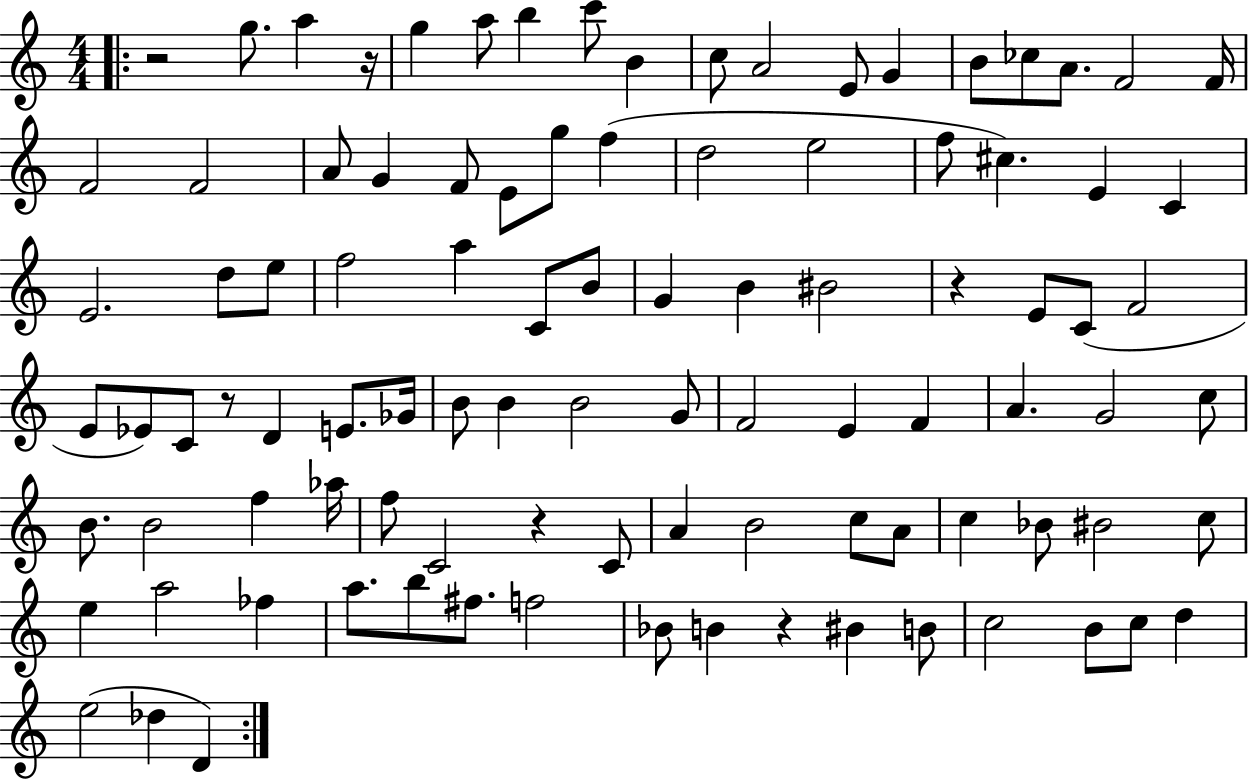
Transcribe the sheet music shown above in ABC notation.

X:1
T:
M:4/4
L:1/8
K:C
|: z4 g3/2 a2 z/2 | g2 a b2 c' B2 | c A4 E G2 | B _c A3/2 F4 F/2 |
F4 F4 | A G2 F E g (f2 | d4 e4 | f ^c3) E2 =C2 |
E6 d e | f4 a2 C B | G2 B2 ^B4 | z2 E (C F4 |
E _E) C z D2 =E3/2 _G/2 | B B2 B4 G | F4 E2 F2 | A3 G4 c |
B3/2 B4 f2 _a/2 | f C4 z2 C | A2 B4 c A | c2 _B ^B4 c |
e2 a4 _f2 | a3/2 b ^f3/2 =f4 | _B =B2 z2 ^B2 =B | c4 B c d2 |
(e4 _d2 =D2) :|